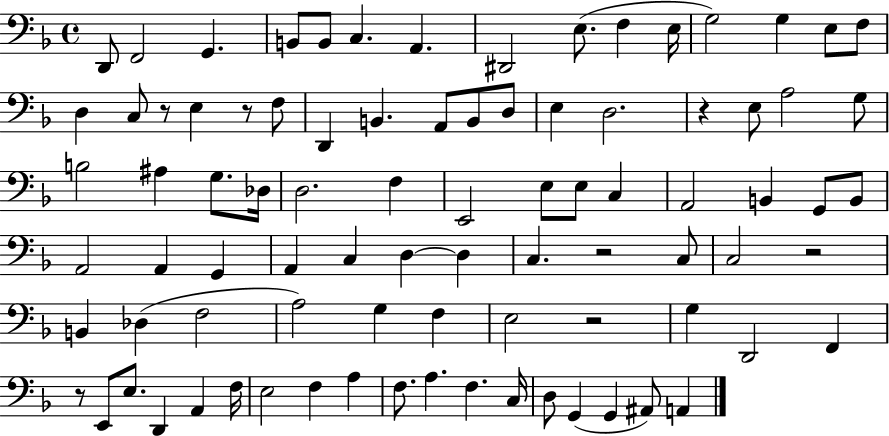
X:1
T:
M:C
L:1/8
K:F clef=bass
D,, F,,4 G,,3 | =B,, =B,, C,3 A,,3 | ^D,,4 (E,3/2 F,2 E,/2 | G,4) G,2 E, F, |
D,2 C, z E,2 z F, | D,,2 =B,,3 A,, =B,, D, | E,2 D,6 | z2 E, A,4 G, |
=B,4 ^A,2 G,3/2 _D,/2 | D,6 F,2 | E,,4 E, E, C,2 | A,,4 =B,,2 G,, =B,, |
A,,4 A,,2 G,,2 | A,,2 C,2 D,2- D,2 | C,3 z4 C, | C,4 z4 |
=B,,2 (_D,2 F,4 | A,4) G,2 F,2 | E,4 z4 | G,2 D,,4 F,,2 |
z E,, E,3/2 D,,2 A,,2 F,/2 | E,4 F,2 A,2 | F,3/2 A,3 F,3 C,/2 | D, (G,,2 G,,2 ^A,,) =A,,2 |]